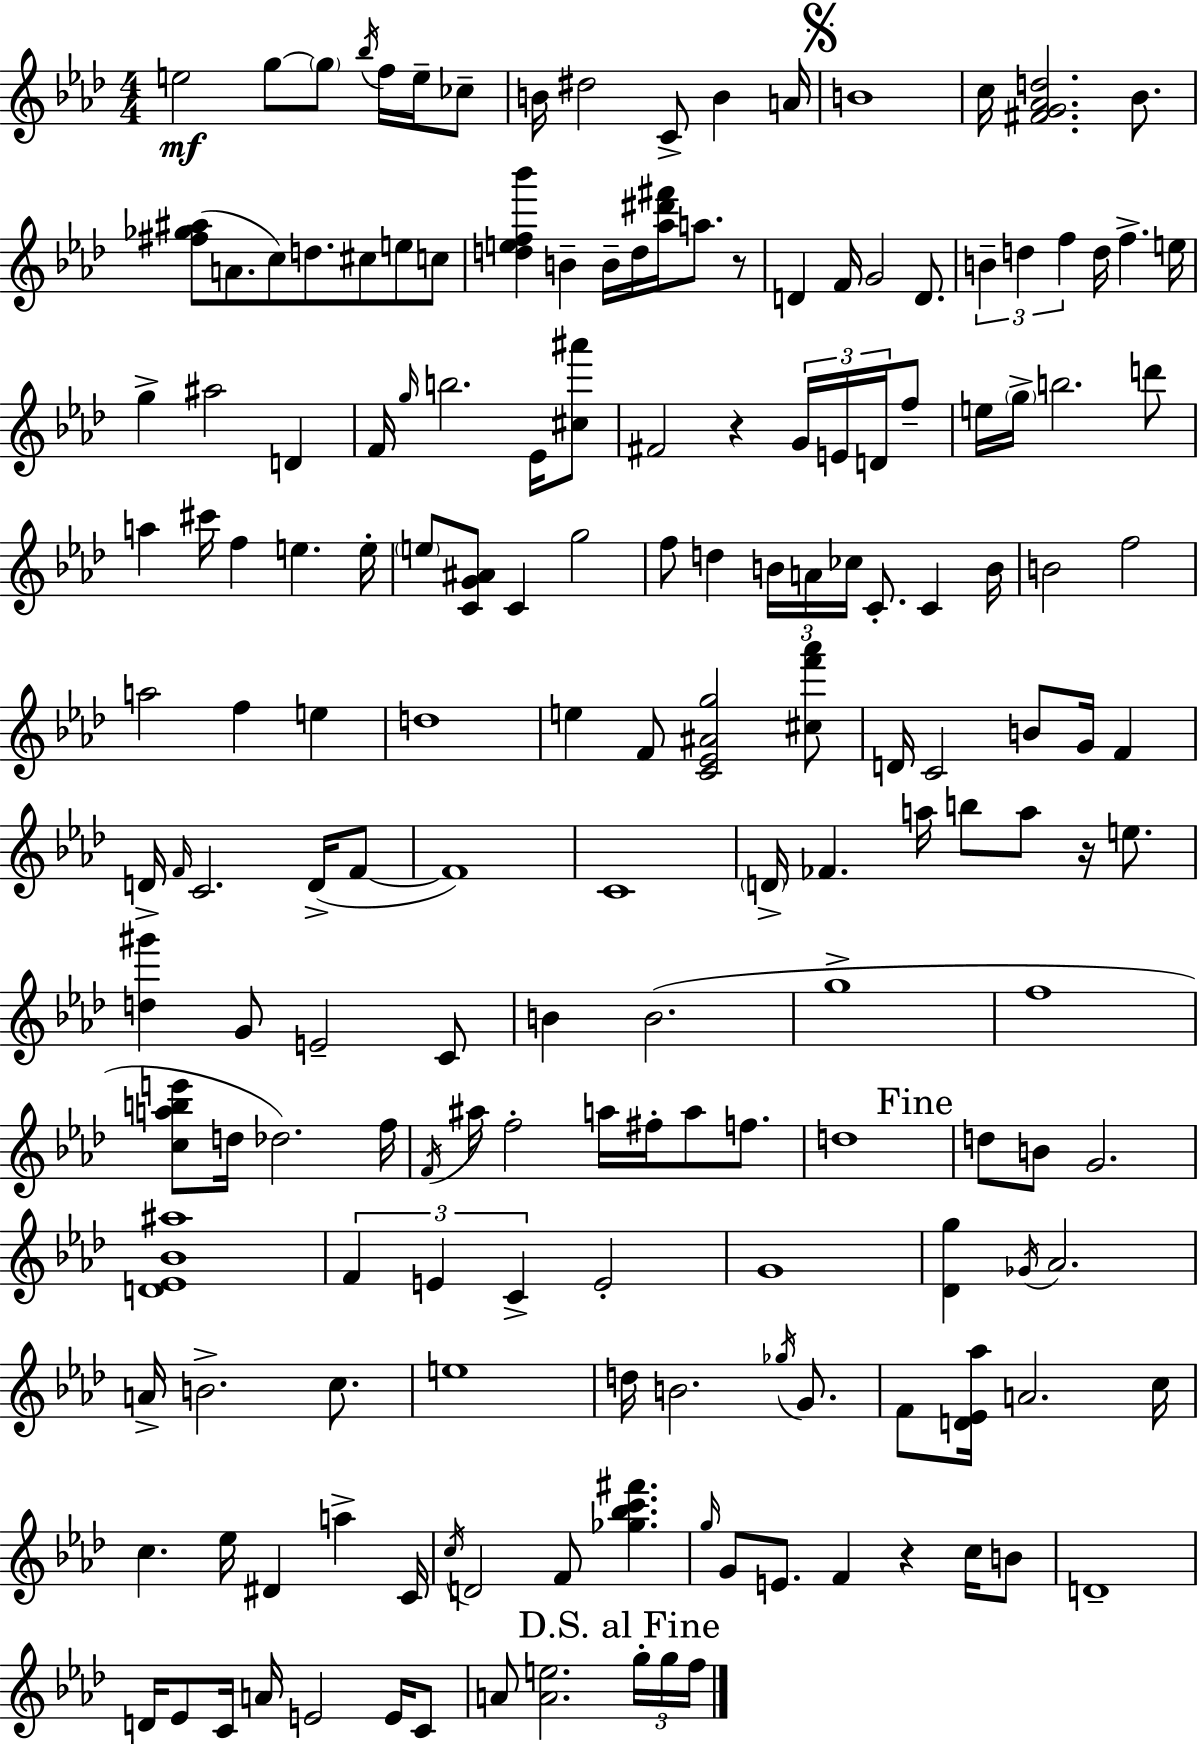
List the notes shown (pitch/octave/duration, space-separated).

E5/h G5/e G5/e {Bb5/s} F5/s E5/s Cb5/e B4/s D#5/h C4/e B4/q A4/s B4/w C5/s [F#4,G4,Ab4,D5]/h. Bb4/e. [F#5,Gb5,A#5]/e A4/e. C5/e D5/e. C#5/e E5/e C5/e [D5,E5,F5,Bb6]/q B4/q B4/s D5/s [Ab5,D#6,F#6]/s A5/e. R/e D4/q F4/s G4/h D4/e. 3(B4/q D5/q F5/q) D5/s F5/q. E5/s G5/q A#5/h D4/q F4/s {G5/s} B5/h. Eb4/s [C#5,A#6]/e F#4/h R/q 3(G4/s E4/s D4/s) F5/e E5/s G5/s B5/h. D6/e A5/q C#6/s F5/q E5/q. E5/s E5/e [C4,G4,A#4]/e C4/q G5/h F5/e D5/q 3(B4/s A4/s Cb5/s) C4/e. C4/q B4/s B4/h F5/h A5/h F5/q E5/q D5/w E5/q F4/e [C4,Eb4,A#4,G5]/h [C#5,F6,Ab6]/e D4/s C4/h B4/e G4/s F4/q D4/s {F4/s} C4/h. D4/s F4/e F4/w C4/w D4/s Fb4/q. A5/s B5/e A5/e R/s E5/e. [D5,G#6]/q G4/e E4/h C4/e B4/q B4/h. G5/w F5/w [C5,A5,B5,E6]/e D5/s Db5/h. F5/s {F4/s} A#5/s F5/h A5/s F#5/s A5/e F5/e. D5/w D5/e B4/e G4/h. [D4,Eb4,Bb4,A#5]/w 3(F4/q E4/q C4/q) E4/h G4/w [Db4,G5]/q {Gb4/s} Ab4/h. A4/s B4/h. C5/e. E5/w D5/s B4/h. {Gb5/s} G4/e. F4/e [D4,Eb4,Ab5]/s A4/h. C5/s C5/q. Eb5/s D#4/q A5/q C4/s {C5/s} D4/h F4/e [Gb5,Bb5,C6,F#6]/q. {G5/s} G4/e E4/e. F4/q R/q C5/s B4/e D4/w D4/s Eb4/e C4/s A4/s E4/h E4/s C4/e A4/e [A4,E5]/h. 3(G5/s G5/s F5/s)